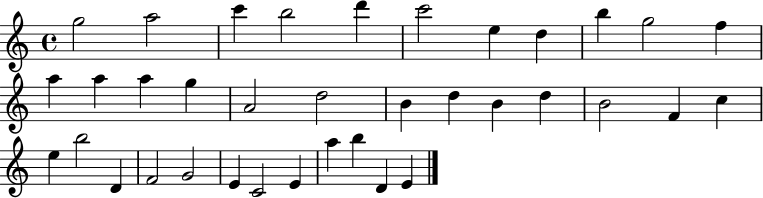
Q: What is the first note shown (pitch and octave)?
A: G5